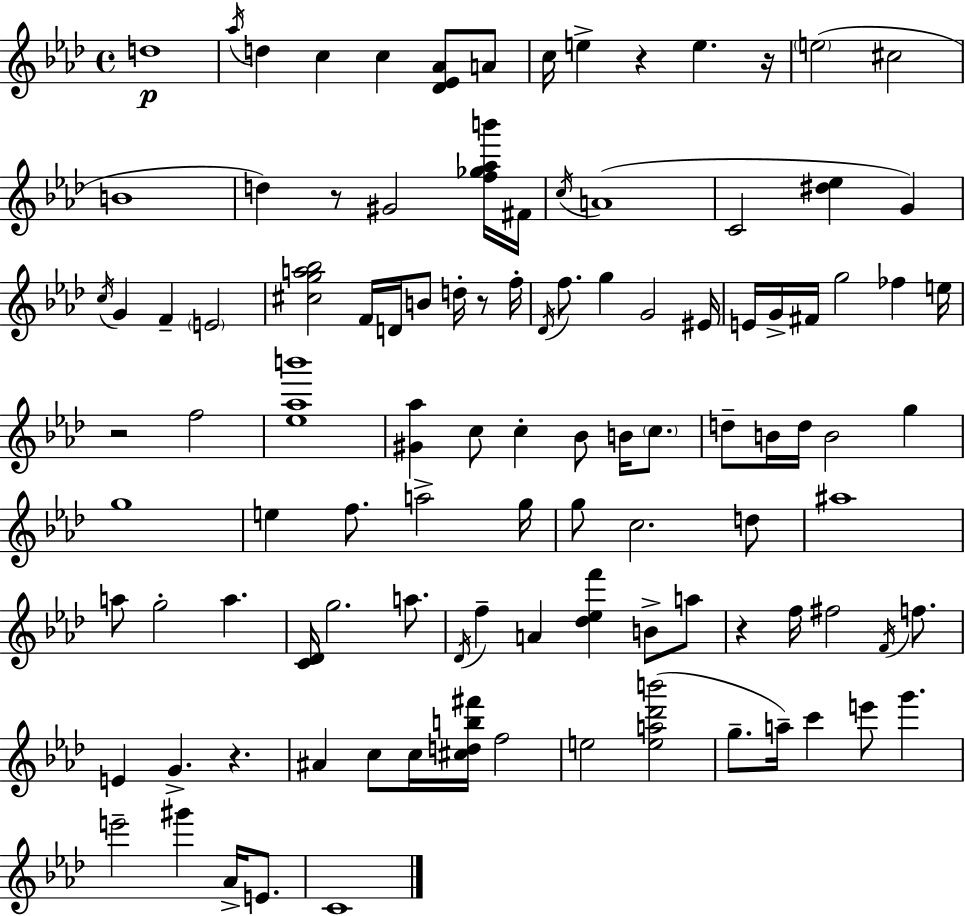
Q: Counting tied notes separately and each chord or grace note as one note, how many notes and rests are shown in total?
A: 107